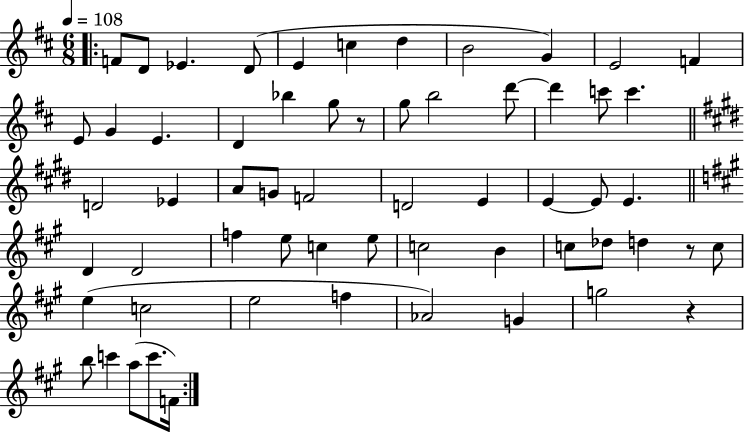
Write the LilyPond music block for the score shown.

{
  \clef treble
  \numericTimeSignature
  \time 6/8
  \key d \major
  \tempo 4 = 108
  \repeat volta 2 { \bar ".|:" f'8 d'8 ees'4. d'8( | e'4 c''4 d''4 | b'2 g'4) | e'2 f'4 | \break e'8 g'4 e'4. | d'4 bes''4 g''8 r8 | g''8 b''2 d'''8~ | d'''4 c'''8 c'''4. | \break \bar "||" \break \key e \major d'2 ees'4 | a'8 g'8 f'2 | d'2 e'4 | e'4~ e'8 e'4. | \break \bar "||" \break \key a \major d'4 d'2 | f''4 e''8 c''4 e''8 | c''2 b'4 | c''8 des''8 d''4 r8 c''8 | \break e''4( c''2 | e''2 f''4 | aes'2) g'4 | g''2 r4 | \break b''8 c'''4 a''8( c'''8. f'16) | }
}